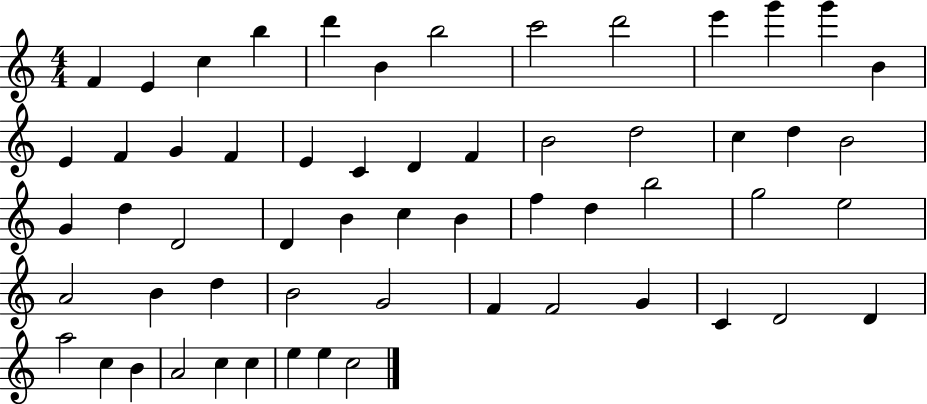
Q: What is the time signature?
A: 4/4